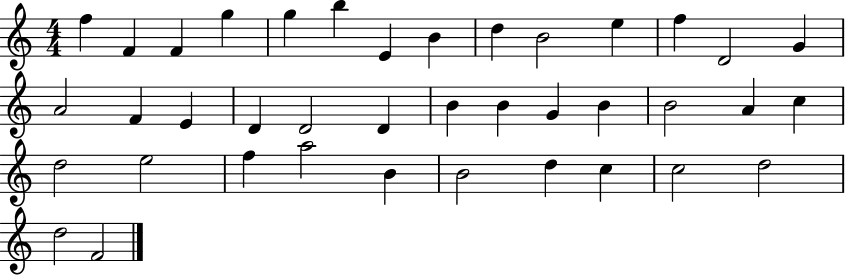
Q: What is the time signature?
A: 4/4